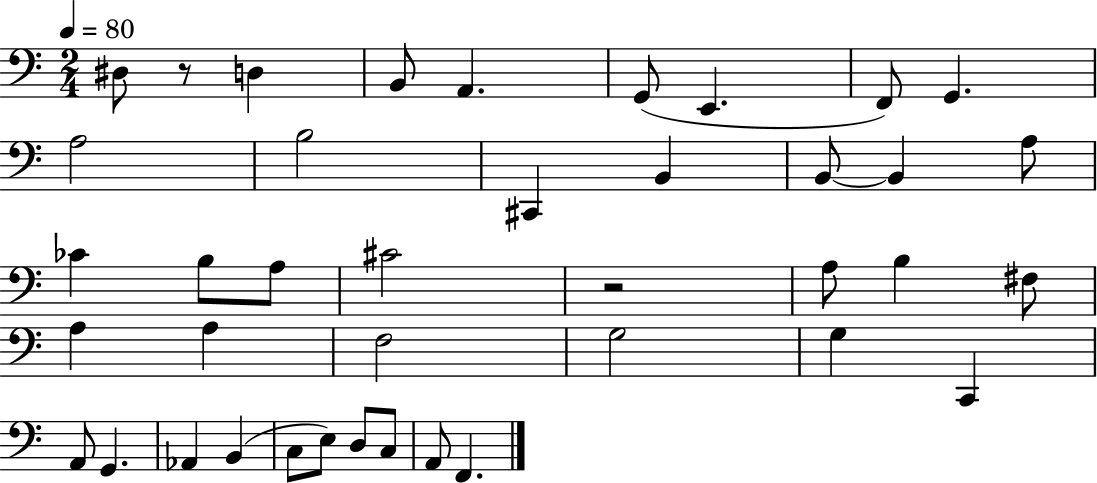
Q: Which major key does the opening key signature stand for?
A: C major